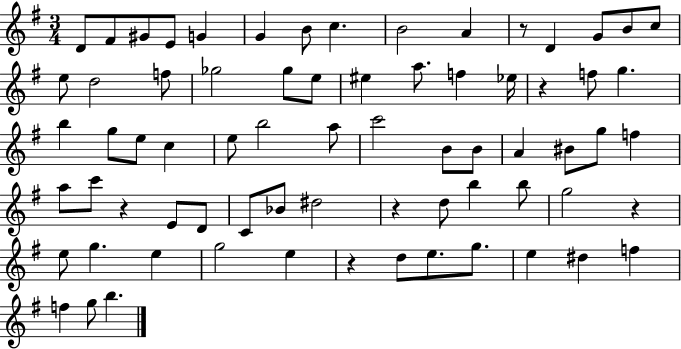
X:1
T:
M:3/4
L:1/8
K:G
D F ^G E =G2 | G2 B c3 | B4 A2 | z D2 G B c |
e d4 =f | _g4 _g e | ^e2 a3/2 =f2 _e/2 | z2 =f g3 |
b2 g e c2 | e b4 a | c'4 B B | A2 ^B g =f2 |
a c' z2 E D | C _B ^d4 | z2 d b2 b | g4 z2 |
e g3 e2 | g4 e2 | z2 d e3/2 g3/2 | e2 ^d2 =f2 |
=f2 g b3 |]